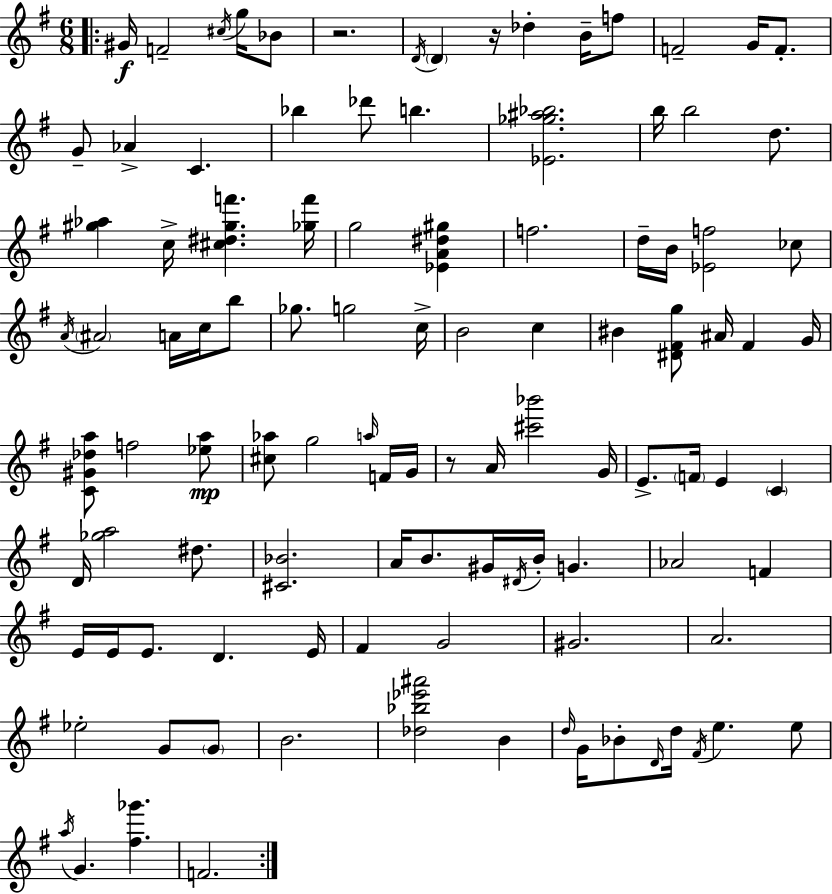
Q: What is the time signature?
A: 6/8